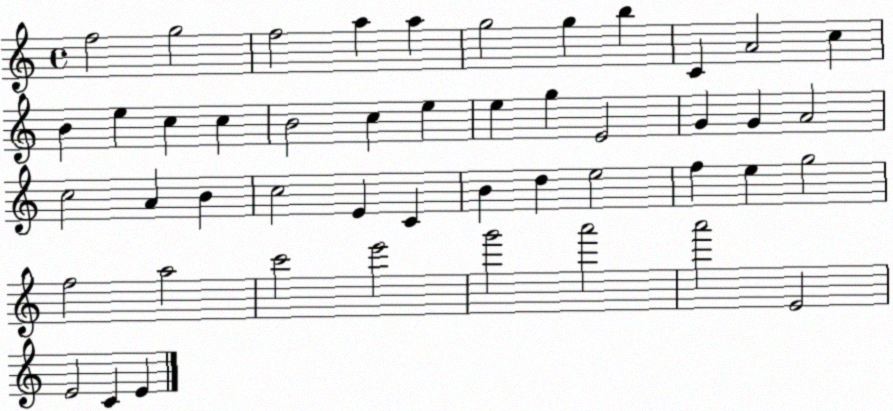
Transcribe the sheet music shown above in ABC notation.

X:1
T:
M:C
L:1/8
K:C
f4 g4 | f4 a2 a2 | g4 g2 b2 | C2 A4 c2 |
B2 e2 c2 c2 | B4 c2 e2 | e2 g2 E4 | G2 G2 A4 |
c4 A2 B2 | c4 E2 C2 | B2 d2 e4 | f2 e2 g4 |
f4 a4 | c'4 e'4 | g'4 a'4 | a'4 E4 |
E4 C2 E2 |]